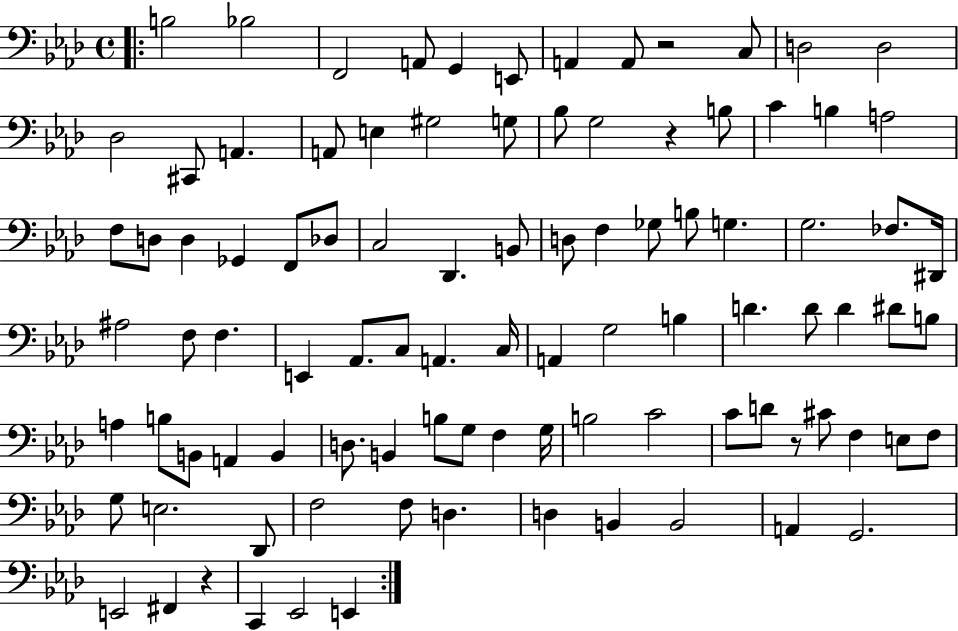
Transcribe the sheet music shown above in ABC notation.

X:1
T:
M:C
L:1/8
K:Ab clef=bass
|: =B,4 _B,4 | F,,4 =A,, G,,2 =E,, | =A,,2 =A,, z4 C, | =D,4 =D,4 |
D,4 ^C,, =A,,3 | =A,, =E,2 ^G,4 =G, | B, G,4 z2 =B, | C2 =B,2 =A,4 |
F, =D, =D,2 _G,,2 F,, _D, | C,4 D,,3 =B,, | =D, F,2 _G, =B, =G,3 | G,6 _F,3/2 ^D,,/2 |
^A,4 F, F,3 | =E,,2 A,,3/2 C, =A,,3 C,/2 | =A,,2 G,4 =B,2 | =D3 =D =D2 ^D =B, |
=A,2 =B, =B,, =A,,2 =B,,2 | =D,3/2 =B,,2 =B, G, F,2 G,/2 | =B,4 C4 | C =D z ^C F,2 =E, F, |
G, =E,6 D,, | F,4 F, =D,3 | =D,2 =B,,2 =B,,4 | =A,,2 G,,6 |
=E,,4 ^F,,2 z2 | C,,2 E,,4 =E,,2 :|